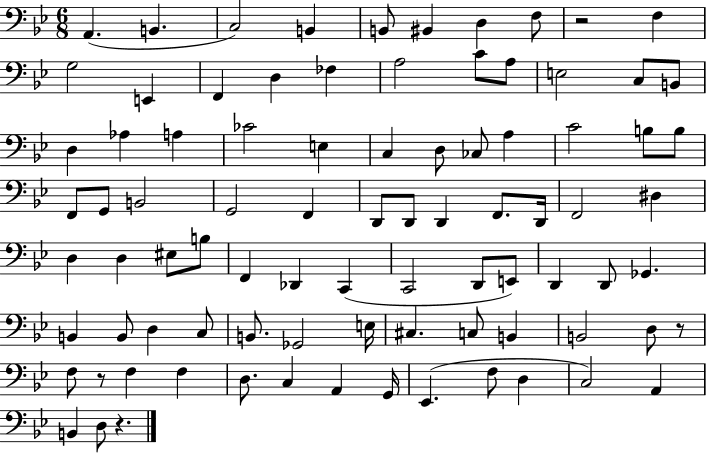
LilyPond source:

{
  \clef bass
  \numericTimeSignature
  \time 6/8
  \key bes \major
  a,4.( b,4. | c2) b,4 | b,8 bis,4 d4 f8 | r2 f4 | \break g2 e,4 | f,4 d4 fes4 | a2 c'8 a8 | e2 c8 b,8 | \break d4 aes4 a4 | ces'2 e4 | c4 d8 ces8 a4 | c'2 b8 b8 | \break f,8 g,8 b,2 | g,2 f,4 | d,8 d,8 d,4 f,8. d,16 | f,2 dis4 | \break d4 d4 eis8 b8 | f,4 des,4 c,4( | c,2 d,8 e,8) | d,4 d,8 ges,4. | \break b,4 b,8 d4 c8 | b,8. ges,2 e16 | cis4. c8 b,4 | b,2 d8 r8 | \break f8 r8 f4 f4 | d8. c4 a,4 g,16 | ees,4.( f8 d4 | c2) a,4 | \break b,4 d8 r4. | \bar "|."
}